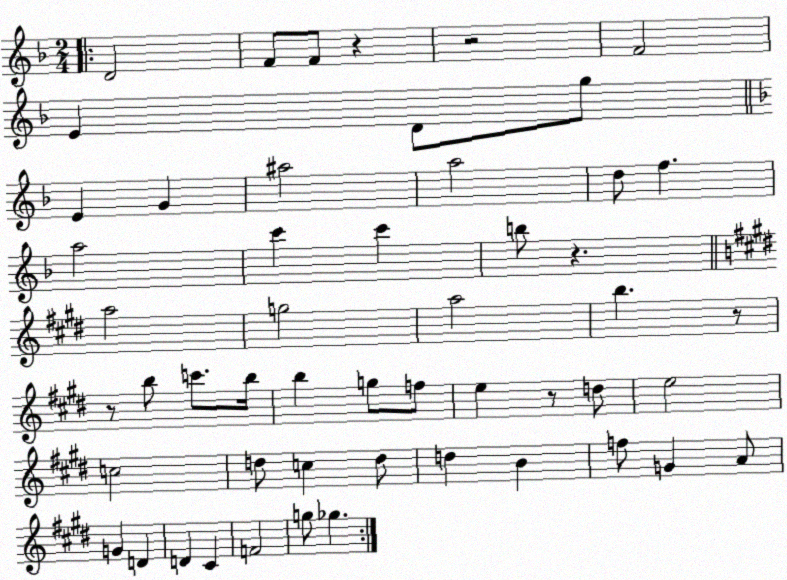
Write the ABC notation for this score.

X:1
T:
M:2/4
L:1/8
K:F
|: D4 | F F z2 | z4 | F4 |
E2 D g ||
K:Dm
E2 G2 | ^a4 | a4 | d f3 |
a4 | c'2 c'2 | =b z3 ||
K:E
a4 | =g4 | a4 | b3 z |
z b =c'3/2 b/2 | b2 =g =f | e2 z =d | e4 |
=c4 | =d =c2 =d | =d2 B2 | =f =G2 A |
=G2 =D2 | =D2 C2 | =F4 | =g _g3 :|